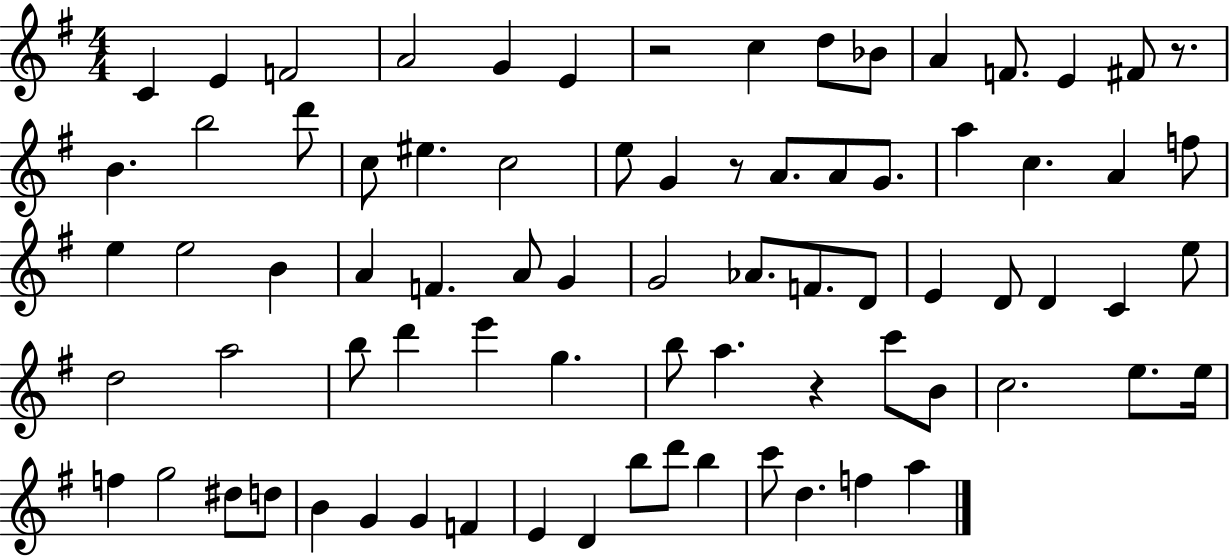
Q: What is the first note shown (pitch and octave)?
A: C4